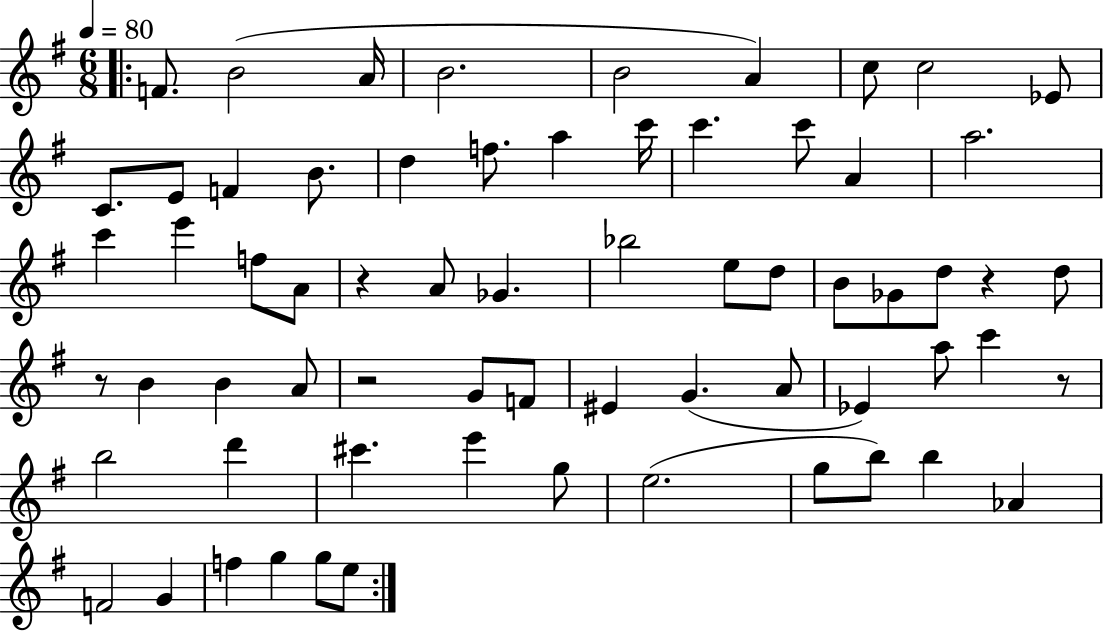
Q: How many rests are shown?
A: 5